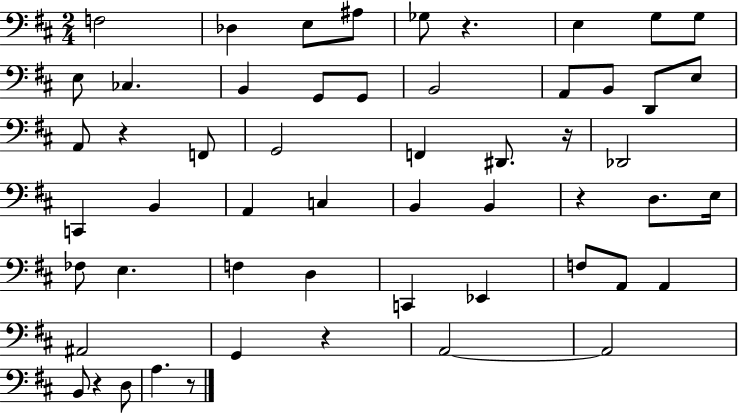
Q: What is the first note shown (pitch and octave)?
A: F3